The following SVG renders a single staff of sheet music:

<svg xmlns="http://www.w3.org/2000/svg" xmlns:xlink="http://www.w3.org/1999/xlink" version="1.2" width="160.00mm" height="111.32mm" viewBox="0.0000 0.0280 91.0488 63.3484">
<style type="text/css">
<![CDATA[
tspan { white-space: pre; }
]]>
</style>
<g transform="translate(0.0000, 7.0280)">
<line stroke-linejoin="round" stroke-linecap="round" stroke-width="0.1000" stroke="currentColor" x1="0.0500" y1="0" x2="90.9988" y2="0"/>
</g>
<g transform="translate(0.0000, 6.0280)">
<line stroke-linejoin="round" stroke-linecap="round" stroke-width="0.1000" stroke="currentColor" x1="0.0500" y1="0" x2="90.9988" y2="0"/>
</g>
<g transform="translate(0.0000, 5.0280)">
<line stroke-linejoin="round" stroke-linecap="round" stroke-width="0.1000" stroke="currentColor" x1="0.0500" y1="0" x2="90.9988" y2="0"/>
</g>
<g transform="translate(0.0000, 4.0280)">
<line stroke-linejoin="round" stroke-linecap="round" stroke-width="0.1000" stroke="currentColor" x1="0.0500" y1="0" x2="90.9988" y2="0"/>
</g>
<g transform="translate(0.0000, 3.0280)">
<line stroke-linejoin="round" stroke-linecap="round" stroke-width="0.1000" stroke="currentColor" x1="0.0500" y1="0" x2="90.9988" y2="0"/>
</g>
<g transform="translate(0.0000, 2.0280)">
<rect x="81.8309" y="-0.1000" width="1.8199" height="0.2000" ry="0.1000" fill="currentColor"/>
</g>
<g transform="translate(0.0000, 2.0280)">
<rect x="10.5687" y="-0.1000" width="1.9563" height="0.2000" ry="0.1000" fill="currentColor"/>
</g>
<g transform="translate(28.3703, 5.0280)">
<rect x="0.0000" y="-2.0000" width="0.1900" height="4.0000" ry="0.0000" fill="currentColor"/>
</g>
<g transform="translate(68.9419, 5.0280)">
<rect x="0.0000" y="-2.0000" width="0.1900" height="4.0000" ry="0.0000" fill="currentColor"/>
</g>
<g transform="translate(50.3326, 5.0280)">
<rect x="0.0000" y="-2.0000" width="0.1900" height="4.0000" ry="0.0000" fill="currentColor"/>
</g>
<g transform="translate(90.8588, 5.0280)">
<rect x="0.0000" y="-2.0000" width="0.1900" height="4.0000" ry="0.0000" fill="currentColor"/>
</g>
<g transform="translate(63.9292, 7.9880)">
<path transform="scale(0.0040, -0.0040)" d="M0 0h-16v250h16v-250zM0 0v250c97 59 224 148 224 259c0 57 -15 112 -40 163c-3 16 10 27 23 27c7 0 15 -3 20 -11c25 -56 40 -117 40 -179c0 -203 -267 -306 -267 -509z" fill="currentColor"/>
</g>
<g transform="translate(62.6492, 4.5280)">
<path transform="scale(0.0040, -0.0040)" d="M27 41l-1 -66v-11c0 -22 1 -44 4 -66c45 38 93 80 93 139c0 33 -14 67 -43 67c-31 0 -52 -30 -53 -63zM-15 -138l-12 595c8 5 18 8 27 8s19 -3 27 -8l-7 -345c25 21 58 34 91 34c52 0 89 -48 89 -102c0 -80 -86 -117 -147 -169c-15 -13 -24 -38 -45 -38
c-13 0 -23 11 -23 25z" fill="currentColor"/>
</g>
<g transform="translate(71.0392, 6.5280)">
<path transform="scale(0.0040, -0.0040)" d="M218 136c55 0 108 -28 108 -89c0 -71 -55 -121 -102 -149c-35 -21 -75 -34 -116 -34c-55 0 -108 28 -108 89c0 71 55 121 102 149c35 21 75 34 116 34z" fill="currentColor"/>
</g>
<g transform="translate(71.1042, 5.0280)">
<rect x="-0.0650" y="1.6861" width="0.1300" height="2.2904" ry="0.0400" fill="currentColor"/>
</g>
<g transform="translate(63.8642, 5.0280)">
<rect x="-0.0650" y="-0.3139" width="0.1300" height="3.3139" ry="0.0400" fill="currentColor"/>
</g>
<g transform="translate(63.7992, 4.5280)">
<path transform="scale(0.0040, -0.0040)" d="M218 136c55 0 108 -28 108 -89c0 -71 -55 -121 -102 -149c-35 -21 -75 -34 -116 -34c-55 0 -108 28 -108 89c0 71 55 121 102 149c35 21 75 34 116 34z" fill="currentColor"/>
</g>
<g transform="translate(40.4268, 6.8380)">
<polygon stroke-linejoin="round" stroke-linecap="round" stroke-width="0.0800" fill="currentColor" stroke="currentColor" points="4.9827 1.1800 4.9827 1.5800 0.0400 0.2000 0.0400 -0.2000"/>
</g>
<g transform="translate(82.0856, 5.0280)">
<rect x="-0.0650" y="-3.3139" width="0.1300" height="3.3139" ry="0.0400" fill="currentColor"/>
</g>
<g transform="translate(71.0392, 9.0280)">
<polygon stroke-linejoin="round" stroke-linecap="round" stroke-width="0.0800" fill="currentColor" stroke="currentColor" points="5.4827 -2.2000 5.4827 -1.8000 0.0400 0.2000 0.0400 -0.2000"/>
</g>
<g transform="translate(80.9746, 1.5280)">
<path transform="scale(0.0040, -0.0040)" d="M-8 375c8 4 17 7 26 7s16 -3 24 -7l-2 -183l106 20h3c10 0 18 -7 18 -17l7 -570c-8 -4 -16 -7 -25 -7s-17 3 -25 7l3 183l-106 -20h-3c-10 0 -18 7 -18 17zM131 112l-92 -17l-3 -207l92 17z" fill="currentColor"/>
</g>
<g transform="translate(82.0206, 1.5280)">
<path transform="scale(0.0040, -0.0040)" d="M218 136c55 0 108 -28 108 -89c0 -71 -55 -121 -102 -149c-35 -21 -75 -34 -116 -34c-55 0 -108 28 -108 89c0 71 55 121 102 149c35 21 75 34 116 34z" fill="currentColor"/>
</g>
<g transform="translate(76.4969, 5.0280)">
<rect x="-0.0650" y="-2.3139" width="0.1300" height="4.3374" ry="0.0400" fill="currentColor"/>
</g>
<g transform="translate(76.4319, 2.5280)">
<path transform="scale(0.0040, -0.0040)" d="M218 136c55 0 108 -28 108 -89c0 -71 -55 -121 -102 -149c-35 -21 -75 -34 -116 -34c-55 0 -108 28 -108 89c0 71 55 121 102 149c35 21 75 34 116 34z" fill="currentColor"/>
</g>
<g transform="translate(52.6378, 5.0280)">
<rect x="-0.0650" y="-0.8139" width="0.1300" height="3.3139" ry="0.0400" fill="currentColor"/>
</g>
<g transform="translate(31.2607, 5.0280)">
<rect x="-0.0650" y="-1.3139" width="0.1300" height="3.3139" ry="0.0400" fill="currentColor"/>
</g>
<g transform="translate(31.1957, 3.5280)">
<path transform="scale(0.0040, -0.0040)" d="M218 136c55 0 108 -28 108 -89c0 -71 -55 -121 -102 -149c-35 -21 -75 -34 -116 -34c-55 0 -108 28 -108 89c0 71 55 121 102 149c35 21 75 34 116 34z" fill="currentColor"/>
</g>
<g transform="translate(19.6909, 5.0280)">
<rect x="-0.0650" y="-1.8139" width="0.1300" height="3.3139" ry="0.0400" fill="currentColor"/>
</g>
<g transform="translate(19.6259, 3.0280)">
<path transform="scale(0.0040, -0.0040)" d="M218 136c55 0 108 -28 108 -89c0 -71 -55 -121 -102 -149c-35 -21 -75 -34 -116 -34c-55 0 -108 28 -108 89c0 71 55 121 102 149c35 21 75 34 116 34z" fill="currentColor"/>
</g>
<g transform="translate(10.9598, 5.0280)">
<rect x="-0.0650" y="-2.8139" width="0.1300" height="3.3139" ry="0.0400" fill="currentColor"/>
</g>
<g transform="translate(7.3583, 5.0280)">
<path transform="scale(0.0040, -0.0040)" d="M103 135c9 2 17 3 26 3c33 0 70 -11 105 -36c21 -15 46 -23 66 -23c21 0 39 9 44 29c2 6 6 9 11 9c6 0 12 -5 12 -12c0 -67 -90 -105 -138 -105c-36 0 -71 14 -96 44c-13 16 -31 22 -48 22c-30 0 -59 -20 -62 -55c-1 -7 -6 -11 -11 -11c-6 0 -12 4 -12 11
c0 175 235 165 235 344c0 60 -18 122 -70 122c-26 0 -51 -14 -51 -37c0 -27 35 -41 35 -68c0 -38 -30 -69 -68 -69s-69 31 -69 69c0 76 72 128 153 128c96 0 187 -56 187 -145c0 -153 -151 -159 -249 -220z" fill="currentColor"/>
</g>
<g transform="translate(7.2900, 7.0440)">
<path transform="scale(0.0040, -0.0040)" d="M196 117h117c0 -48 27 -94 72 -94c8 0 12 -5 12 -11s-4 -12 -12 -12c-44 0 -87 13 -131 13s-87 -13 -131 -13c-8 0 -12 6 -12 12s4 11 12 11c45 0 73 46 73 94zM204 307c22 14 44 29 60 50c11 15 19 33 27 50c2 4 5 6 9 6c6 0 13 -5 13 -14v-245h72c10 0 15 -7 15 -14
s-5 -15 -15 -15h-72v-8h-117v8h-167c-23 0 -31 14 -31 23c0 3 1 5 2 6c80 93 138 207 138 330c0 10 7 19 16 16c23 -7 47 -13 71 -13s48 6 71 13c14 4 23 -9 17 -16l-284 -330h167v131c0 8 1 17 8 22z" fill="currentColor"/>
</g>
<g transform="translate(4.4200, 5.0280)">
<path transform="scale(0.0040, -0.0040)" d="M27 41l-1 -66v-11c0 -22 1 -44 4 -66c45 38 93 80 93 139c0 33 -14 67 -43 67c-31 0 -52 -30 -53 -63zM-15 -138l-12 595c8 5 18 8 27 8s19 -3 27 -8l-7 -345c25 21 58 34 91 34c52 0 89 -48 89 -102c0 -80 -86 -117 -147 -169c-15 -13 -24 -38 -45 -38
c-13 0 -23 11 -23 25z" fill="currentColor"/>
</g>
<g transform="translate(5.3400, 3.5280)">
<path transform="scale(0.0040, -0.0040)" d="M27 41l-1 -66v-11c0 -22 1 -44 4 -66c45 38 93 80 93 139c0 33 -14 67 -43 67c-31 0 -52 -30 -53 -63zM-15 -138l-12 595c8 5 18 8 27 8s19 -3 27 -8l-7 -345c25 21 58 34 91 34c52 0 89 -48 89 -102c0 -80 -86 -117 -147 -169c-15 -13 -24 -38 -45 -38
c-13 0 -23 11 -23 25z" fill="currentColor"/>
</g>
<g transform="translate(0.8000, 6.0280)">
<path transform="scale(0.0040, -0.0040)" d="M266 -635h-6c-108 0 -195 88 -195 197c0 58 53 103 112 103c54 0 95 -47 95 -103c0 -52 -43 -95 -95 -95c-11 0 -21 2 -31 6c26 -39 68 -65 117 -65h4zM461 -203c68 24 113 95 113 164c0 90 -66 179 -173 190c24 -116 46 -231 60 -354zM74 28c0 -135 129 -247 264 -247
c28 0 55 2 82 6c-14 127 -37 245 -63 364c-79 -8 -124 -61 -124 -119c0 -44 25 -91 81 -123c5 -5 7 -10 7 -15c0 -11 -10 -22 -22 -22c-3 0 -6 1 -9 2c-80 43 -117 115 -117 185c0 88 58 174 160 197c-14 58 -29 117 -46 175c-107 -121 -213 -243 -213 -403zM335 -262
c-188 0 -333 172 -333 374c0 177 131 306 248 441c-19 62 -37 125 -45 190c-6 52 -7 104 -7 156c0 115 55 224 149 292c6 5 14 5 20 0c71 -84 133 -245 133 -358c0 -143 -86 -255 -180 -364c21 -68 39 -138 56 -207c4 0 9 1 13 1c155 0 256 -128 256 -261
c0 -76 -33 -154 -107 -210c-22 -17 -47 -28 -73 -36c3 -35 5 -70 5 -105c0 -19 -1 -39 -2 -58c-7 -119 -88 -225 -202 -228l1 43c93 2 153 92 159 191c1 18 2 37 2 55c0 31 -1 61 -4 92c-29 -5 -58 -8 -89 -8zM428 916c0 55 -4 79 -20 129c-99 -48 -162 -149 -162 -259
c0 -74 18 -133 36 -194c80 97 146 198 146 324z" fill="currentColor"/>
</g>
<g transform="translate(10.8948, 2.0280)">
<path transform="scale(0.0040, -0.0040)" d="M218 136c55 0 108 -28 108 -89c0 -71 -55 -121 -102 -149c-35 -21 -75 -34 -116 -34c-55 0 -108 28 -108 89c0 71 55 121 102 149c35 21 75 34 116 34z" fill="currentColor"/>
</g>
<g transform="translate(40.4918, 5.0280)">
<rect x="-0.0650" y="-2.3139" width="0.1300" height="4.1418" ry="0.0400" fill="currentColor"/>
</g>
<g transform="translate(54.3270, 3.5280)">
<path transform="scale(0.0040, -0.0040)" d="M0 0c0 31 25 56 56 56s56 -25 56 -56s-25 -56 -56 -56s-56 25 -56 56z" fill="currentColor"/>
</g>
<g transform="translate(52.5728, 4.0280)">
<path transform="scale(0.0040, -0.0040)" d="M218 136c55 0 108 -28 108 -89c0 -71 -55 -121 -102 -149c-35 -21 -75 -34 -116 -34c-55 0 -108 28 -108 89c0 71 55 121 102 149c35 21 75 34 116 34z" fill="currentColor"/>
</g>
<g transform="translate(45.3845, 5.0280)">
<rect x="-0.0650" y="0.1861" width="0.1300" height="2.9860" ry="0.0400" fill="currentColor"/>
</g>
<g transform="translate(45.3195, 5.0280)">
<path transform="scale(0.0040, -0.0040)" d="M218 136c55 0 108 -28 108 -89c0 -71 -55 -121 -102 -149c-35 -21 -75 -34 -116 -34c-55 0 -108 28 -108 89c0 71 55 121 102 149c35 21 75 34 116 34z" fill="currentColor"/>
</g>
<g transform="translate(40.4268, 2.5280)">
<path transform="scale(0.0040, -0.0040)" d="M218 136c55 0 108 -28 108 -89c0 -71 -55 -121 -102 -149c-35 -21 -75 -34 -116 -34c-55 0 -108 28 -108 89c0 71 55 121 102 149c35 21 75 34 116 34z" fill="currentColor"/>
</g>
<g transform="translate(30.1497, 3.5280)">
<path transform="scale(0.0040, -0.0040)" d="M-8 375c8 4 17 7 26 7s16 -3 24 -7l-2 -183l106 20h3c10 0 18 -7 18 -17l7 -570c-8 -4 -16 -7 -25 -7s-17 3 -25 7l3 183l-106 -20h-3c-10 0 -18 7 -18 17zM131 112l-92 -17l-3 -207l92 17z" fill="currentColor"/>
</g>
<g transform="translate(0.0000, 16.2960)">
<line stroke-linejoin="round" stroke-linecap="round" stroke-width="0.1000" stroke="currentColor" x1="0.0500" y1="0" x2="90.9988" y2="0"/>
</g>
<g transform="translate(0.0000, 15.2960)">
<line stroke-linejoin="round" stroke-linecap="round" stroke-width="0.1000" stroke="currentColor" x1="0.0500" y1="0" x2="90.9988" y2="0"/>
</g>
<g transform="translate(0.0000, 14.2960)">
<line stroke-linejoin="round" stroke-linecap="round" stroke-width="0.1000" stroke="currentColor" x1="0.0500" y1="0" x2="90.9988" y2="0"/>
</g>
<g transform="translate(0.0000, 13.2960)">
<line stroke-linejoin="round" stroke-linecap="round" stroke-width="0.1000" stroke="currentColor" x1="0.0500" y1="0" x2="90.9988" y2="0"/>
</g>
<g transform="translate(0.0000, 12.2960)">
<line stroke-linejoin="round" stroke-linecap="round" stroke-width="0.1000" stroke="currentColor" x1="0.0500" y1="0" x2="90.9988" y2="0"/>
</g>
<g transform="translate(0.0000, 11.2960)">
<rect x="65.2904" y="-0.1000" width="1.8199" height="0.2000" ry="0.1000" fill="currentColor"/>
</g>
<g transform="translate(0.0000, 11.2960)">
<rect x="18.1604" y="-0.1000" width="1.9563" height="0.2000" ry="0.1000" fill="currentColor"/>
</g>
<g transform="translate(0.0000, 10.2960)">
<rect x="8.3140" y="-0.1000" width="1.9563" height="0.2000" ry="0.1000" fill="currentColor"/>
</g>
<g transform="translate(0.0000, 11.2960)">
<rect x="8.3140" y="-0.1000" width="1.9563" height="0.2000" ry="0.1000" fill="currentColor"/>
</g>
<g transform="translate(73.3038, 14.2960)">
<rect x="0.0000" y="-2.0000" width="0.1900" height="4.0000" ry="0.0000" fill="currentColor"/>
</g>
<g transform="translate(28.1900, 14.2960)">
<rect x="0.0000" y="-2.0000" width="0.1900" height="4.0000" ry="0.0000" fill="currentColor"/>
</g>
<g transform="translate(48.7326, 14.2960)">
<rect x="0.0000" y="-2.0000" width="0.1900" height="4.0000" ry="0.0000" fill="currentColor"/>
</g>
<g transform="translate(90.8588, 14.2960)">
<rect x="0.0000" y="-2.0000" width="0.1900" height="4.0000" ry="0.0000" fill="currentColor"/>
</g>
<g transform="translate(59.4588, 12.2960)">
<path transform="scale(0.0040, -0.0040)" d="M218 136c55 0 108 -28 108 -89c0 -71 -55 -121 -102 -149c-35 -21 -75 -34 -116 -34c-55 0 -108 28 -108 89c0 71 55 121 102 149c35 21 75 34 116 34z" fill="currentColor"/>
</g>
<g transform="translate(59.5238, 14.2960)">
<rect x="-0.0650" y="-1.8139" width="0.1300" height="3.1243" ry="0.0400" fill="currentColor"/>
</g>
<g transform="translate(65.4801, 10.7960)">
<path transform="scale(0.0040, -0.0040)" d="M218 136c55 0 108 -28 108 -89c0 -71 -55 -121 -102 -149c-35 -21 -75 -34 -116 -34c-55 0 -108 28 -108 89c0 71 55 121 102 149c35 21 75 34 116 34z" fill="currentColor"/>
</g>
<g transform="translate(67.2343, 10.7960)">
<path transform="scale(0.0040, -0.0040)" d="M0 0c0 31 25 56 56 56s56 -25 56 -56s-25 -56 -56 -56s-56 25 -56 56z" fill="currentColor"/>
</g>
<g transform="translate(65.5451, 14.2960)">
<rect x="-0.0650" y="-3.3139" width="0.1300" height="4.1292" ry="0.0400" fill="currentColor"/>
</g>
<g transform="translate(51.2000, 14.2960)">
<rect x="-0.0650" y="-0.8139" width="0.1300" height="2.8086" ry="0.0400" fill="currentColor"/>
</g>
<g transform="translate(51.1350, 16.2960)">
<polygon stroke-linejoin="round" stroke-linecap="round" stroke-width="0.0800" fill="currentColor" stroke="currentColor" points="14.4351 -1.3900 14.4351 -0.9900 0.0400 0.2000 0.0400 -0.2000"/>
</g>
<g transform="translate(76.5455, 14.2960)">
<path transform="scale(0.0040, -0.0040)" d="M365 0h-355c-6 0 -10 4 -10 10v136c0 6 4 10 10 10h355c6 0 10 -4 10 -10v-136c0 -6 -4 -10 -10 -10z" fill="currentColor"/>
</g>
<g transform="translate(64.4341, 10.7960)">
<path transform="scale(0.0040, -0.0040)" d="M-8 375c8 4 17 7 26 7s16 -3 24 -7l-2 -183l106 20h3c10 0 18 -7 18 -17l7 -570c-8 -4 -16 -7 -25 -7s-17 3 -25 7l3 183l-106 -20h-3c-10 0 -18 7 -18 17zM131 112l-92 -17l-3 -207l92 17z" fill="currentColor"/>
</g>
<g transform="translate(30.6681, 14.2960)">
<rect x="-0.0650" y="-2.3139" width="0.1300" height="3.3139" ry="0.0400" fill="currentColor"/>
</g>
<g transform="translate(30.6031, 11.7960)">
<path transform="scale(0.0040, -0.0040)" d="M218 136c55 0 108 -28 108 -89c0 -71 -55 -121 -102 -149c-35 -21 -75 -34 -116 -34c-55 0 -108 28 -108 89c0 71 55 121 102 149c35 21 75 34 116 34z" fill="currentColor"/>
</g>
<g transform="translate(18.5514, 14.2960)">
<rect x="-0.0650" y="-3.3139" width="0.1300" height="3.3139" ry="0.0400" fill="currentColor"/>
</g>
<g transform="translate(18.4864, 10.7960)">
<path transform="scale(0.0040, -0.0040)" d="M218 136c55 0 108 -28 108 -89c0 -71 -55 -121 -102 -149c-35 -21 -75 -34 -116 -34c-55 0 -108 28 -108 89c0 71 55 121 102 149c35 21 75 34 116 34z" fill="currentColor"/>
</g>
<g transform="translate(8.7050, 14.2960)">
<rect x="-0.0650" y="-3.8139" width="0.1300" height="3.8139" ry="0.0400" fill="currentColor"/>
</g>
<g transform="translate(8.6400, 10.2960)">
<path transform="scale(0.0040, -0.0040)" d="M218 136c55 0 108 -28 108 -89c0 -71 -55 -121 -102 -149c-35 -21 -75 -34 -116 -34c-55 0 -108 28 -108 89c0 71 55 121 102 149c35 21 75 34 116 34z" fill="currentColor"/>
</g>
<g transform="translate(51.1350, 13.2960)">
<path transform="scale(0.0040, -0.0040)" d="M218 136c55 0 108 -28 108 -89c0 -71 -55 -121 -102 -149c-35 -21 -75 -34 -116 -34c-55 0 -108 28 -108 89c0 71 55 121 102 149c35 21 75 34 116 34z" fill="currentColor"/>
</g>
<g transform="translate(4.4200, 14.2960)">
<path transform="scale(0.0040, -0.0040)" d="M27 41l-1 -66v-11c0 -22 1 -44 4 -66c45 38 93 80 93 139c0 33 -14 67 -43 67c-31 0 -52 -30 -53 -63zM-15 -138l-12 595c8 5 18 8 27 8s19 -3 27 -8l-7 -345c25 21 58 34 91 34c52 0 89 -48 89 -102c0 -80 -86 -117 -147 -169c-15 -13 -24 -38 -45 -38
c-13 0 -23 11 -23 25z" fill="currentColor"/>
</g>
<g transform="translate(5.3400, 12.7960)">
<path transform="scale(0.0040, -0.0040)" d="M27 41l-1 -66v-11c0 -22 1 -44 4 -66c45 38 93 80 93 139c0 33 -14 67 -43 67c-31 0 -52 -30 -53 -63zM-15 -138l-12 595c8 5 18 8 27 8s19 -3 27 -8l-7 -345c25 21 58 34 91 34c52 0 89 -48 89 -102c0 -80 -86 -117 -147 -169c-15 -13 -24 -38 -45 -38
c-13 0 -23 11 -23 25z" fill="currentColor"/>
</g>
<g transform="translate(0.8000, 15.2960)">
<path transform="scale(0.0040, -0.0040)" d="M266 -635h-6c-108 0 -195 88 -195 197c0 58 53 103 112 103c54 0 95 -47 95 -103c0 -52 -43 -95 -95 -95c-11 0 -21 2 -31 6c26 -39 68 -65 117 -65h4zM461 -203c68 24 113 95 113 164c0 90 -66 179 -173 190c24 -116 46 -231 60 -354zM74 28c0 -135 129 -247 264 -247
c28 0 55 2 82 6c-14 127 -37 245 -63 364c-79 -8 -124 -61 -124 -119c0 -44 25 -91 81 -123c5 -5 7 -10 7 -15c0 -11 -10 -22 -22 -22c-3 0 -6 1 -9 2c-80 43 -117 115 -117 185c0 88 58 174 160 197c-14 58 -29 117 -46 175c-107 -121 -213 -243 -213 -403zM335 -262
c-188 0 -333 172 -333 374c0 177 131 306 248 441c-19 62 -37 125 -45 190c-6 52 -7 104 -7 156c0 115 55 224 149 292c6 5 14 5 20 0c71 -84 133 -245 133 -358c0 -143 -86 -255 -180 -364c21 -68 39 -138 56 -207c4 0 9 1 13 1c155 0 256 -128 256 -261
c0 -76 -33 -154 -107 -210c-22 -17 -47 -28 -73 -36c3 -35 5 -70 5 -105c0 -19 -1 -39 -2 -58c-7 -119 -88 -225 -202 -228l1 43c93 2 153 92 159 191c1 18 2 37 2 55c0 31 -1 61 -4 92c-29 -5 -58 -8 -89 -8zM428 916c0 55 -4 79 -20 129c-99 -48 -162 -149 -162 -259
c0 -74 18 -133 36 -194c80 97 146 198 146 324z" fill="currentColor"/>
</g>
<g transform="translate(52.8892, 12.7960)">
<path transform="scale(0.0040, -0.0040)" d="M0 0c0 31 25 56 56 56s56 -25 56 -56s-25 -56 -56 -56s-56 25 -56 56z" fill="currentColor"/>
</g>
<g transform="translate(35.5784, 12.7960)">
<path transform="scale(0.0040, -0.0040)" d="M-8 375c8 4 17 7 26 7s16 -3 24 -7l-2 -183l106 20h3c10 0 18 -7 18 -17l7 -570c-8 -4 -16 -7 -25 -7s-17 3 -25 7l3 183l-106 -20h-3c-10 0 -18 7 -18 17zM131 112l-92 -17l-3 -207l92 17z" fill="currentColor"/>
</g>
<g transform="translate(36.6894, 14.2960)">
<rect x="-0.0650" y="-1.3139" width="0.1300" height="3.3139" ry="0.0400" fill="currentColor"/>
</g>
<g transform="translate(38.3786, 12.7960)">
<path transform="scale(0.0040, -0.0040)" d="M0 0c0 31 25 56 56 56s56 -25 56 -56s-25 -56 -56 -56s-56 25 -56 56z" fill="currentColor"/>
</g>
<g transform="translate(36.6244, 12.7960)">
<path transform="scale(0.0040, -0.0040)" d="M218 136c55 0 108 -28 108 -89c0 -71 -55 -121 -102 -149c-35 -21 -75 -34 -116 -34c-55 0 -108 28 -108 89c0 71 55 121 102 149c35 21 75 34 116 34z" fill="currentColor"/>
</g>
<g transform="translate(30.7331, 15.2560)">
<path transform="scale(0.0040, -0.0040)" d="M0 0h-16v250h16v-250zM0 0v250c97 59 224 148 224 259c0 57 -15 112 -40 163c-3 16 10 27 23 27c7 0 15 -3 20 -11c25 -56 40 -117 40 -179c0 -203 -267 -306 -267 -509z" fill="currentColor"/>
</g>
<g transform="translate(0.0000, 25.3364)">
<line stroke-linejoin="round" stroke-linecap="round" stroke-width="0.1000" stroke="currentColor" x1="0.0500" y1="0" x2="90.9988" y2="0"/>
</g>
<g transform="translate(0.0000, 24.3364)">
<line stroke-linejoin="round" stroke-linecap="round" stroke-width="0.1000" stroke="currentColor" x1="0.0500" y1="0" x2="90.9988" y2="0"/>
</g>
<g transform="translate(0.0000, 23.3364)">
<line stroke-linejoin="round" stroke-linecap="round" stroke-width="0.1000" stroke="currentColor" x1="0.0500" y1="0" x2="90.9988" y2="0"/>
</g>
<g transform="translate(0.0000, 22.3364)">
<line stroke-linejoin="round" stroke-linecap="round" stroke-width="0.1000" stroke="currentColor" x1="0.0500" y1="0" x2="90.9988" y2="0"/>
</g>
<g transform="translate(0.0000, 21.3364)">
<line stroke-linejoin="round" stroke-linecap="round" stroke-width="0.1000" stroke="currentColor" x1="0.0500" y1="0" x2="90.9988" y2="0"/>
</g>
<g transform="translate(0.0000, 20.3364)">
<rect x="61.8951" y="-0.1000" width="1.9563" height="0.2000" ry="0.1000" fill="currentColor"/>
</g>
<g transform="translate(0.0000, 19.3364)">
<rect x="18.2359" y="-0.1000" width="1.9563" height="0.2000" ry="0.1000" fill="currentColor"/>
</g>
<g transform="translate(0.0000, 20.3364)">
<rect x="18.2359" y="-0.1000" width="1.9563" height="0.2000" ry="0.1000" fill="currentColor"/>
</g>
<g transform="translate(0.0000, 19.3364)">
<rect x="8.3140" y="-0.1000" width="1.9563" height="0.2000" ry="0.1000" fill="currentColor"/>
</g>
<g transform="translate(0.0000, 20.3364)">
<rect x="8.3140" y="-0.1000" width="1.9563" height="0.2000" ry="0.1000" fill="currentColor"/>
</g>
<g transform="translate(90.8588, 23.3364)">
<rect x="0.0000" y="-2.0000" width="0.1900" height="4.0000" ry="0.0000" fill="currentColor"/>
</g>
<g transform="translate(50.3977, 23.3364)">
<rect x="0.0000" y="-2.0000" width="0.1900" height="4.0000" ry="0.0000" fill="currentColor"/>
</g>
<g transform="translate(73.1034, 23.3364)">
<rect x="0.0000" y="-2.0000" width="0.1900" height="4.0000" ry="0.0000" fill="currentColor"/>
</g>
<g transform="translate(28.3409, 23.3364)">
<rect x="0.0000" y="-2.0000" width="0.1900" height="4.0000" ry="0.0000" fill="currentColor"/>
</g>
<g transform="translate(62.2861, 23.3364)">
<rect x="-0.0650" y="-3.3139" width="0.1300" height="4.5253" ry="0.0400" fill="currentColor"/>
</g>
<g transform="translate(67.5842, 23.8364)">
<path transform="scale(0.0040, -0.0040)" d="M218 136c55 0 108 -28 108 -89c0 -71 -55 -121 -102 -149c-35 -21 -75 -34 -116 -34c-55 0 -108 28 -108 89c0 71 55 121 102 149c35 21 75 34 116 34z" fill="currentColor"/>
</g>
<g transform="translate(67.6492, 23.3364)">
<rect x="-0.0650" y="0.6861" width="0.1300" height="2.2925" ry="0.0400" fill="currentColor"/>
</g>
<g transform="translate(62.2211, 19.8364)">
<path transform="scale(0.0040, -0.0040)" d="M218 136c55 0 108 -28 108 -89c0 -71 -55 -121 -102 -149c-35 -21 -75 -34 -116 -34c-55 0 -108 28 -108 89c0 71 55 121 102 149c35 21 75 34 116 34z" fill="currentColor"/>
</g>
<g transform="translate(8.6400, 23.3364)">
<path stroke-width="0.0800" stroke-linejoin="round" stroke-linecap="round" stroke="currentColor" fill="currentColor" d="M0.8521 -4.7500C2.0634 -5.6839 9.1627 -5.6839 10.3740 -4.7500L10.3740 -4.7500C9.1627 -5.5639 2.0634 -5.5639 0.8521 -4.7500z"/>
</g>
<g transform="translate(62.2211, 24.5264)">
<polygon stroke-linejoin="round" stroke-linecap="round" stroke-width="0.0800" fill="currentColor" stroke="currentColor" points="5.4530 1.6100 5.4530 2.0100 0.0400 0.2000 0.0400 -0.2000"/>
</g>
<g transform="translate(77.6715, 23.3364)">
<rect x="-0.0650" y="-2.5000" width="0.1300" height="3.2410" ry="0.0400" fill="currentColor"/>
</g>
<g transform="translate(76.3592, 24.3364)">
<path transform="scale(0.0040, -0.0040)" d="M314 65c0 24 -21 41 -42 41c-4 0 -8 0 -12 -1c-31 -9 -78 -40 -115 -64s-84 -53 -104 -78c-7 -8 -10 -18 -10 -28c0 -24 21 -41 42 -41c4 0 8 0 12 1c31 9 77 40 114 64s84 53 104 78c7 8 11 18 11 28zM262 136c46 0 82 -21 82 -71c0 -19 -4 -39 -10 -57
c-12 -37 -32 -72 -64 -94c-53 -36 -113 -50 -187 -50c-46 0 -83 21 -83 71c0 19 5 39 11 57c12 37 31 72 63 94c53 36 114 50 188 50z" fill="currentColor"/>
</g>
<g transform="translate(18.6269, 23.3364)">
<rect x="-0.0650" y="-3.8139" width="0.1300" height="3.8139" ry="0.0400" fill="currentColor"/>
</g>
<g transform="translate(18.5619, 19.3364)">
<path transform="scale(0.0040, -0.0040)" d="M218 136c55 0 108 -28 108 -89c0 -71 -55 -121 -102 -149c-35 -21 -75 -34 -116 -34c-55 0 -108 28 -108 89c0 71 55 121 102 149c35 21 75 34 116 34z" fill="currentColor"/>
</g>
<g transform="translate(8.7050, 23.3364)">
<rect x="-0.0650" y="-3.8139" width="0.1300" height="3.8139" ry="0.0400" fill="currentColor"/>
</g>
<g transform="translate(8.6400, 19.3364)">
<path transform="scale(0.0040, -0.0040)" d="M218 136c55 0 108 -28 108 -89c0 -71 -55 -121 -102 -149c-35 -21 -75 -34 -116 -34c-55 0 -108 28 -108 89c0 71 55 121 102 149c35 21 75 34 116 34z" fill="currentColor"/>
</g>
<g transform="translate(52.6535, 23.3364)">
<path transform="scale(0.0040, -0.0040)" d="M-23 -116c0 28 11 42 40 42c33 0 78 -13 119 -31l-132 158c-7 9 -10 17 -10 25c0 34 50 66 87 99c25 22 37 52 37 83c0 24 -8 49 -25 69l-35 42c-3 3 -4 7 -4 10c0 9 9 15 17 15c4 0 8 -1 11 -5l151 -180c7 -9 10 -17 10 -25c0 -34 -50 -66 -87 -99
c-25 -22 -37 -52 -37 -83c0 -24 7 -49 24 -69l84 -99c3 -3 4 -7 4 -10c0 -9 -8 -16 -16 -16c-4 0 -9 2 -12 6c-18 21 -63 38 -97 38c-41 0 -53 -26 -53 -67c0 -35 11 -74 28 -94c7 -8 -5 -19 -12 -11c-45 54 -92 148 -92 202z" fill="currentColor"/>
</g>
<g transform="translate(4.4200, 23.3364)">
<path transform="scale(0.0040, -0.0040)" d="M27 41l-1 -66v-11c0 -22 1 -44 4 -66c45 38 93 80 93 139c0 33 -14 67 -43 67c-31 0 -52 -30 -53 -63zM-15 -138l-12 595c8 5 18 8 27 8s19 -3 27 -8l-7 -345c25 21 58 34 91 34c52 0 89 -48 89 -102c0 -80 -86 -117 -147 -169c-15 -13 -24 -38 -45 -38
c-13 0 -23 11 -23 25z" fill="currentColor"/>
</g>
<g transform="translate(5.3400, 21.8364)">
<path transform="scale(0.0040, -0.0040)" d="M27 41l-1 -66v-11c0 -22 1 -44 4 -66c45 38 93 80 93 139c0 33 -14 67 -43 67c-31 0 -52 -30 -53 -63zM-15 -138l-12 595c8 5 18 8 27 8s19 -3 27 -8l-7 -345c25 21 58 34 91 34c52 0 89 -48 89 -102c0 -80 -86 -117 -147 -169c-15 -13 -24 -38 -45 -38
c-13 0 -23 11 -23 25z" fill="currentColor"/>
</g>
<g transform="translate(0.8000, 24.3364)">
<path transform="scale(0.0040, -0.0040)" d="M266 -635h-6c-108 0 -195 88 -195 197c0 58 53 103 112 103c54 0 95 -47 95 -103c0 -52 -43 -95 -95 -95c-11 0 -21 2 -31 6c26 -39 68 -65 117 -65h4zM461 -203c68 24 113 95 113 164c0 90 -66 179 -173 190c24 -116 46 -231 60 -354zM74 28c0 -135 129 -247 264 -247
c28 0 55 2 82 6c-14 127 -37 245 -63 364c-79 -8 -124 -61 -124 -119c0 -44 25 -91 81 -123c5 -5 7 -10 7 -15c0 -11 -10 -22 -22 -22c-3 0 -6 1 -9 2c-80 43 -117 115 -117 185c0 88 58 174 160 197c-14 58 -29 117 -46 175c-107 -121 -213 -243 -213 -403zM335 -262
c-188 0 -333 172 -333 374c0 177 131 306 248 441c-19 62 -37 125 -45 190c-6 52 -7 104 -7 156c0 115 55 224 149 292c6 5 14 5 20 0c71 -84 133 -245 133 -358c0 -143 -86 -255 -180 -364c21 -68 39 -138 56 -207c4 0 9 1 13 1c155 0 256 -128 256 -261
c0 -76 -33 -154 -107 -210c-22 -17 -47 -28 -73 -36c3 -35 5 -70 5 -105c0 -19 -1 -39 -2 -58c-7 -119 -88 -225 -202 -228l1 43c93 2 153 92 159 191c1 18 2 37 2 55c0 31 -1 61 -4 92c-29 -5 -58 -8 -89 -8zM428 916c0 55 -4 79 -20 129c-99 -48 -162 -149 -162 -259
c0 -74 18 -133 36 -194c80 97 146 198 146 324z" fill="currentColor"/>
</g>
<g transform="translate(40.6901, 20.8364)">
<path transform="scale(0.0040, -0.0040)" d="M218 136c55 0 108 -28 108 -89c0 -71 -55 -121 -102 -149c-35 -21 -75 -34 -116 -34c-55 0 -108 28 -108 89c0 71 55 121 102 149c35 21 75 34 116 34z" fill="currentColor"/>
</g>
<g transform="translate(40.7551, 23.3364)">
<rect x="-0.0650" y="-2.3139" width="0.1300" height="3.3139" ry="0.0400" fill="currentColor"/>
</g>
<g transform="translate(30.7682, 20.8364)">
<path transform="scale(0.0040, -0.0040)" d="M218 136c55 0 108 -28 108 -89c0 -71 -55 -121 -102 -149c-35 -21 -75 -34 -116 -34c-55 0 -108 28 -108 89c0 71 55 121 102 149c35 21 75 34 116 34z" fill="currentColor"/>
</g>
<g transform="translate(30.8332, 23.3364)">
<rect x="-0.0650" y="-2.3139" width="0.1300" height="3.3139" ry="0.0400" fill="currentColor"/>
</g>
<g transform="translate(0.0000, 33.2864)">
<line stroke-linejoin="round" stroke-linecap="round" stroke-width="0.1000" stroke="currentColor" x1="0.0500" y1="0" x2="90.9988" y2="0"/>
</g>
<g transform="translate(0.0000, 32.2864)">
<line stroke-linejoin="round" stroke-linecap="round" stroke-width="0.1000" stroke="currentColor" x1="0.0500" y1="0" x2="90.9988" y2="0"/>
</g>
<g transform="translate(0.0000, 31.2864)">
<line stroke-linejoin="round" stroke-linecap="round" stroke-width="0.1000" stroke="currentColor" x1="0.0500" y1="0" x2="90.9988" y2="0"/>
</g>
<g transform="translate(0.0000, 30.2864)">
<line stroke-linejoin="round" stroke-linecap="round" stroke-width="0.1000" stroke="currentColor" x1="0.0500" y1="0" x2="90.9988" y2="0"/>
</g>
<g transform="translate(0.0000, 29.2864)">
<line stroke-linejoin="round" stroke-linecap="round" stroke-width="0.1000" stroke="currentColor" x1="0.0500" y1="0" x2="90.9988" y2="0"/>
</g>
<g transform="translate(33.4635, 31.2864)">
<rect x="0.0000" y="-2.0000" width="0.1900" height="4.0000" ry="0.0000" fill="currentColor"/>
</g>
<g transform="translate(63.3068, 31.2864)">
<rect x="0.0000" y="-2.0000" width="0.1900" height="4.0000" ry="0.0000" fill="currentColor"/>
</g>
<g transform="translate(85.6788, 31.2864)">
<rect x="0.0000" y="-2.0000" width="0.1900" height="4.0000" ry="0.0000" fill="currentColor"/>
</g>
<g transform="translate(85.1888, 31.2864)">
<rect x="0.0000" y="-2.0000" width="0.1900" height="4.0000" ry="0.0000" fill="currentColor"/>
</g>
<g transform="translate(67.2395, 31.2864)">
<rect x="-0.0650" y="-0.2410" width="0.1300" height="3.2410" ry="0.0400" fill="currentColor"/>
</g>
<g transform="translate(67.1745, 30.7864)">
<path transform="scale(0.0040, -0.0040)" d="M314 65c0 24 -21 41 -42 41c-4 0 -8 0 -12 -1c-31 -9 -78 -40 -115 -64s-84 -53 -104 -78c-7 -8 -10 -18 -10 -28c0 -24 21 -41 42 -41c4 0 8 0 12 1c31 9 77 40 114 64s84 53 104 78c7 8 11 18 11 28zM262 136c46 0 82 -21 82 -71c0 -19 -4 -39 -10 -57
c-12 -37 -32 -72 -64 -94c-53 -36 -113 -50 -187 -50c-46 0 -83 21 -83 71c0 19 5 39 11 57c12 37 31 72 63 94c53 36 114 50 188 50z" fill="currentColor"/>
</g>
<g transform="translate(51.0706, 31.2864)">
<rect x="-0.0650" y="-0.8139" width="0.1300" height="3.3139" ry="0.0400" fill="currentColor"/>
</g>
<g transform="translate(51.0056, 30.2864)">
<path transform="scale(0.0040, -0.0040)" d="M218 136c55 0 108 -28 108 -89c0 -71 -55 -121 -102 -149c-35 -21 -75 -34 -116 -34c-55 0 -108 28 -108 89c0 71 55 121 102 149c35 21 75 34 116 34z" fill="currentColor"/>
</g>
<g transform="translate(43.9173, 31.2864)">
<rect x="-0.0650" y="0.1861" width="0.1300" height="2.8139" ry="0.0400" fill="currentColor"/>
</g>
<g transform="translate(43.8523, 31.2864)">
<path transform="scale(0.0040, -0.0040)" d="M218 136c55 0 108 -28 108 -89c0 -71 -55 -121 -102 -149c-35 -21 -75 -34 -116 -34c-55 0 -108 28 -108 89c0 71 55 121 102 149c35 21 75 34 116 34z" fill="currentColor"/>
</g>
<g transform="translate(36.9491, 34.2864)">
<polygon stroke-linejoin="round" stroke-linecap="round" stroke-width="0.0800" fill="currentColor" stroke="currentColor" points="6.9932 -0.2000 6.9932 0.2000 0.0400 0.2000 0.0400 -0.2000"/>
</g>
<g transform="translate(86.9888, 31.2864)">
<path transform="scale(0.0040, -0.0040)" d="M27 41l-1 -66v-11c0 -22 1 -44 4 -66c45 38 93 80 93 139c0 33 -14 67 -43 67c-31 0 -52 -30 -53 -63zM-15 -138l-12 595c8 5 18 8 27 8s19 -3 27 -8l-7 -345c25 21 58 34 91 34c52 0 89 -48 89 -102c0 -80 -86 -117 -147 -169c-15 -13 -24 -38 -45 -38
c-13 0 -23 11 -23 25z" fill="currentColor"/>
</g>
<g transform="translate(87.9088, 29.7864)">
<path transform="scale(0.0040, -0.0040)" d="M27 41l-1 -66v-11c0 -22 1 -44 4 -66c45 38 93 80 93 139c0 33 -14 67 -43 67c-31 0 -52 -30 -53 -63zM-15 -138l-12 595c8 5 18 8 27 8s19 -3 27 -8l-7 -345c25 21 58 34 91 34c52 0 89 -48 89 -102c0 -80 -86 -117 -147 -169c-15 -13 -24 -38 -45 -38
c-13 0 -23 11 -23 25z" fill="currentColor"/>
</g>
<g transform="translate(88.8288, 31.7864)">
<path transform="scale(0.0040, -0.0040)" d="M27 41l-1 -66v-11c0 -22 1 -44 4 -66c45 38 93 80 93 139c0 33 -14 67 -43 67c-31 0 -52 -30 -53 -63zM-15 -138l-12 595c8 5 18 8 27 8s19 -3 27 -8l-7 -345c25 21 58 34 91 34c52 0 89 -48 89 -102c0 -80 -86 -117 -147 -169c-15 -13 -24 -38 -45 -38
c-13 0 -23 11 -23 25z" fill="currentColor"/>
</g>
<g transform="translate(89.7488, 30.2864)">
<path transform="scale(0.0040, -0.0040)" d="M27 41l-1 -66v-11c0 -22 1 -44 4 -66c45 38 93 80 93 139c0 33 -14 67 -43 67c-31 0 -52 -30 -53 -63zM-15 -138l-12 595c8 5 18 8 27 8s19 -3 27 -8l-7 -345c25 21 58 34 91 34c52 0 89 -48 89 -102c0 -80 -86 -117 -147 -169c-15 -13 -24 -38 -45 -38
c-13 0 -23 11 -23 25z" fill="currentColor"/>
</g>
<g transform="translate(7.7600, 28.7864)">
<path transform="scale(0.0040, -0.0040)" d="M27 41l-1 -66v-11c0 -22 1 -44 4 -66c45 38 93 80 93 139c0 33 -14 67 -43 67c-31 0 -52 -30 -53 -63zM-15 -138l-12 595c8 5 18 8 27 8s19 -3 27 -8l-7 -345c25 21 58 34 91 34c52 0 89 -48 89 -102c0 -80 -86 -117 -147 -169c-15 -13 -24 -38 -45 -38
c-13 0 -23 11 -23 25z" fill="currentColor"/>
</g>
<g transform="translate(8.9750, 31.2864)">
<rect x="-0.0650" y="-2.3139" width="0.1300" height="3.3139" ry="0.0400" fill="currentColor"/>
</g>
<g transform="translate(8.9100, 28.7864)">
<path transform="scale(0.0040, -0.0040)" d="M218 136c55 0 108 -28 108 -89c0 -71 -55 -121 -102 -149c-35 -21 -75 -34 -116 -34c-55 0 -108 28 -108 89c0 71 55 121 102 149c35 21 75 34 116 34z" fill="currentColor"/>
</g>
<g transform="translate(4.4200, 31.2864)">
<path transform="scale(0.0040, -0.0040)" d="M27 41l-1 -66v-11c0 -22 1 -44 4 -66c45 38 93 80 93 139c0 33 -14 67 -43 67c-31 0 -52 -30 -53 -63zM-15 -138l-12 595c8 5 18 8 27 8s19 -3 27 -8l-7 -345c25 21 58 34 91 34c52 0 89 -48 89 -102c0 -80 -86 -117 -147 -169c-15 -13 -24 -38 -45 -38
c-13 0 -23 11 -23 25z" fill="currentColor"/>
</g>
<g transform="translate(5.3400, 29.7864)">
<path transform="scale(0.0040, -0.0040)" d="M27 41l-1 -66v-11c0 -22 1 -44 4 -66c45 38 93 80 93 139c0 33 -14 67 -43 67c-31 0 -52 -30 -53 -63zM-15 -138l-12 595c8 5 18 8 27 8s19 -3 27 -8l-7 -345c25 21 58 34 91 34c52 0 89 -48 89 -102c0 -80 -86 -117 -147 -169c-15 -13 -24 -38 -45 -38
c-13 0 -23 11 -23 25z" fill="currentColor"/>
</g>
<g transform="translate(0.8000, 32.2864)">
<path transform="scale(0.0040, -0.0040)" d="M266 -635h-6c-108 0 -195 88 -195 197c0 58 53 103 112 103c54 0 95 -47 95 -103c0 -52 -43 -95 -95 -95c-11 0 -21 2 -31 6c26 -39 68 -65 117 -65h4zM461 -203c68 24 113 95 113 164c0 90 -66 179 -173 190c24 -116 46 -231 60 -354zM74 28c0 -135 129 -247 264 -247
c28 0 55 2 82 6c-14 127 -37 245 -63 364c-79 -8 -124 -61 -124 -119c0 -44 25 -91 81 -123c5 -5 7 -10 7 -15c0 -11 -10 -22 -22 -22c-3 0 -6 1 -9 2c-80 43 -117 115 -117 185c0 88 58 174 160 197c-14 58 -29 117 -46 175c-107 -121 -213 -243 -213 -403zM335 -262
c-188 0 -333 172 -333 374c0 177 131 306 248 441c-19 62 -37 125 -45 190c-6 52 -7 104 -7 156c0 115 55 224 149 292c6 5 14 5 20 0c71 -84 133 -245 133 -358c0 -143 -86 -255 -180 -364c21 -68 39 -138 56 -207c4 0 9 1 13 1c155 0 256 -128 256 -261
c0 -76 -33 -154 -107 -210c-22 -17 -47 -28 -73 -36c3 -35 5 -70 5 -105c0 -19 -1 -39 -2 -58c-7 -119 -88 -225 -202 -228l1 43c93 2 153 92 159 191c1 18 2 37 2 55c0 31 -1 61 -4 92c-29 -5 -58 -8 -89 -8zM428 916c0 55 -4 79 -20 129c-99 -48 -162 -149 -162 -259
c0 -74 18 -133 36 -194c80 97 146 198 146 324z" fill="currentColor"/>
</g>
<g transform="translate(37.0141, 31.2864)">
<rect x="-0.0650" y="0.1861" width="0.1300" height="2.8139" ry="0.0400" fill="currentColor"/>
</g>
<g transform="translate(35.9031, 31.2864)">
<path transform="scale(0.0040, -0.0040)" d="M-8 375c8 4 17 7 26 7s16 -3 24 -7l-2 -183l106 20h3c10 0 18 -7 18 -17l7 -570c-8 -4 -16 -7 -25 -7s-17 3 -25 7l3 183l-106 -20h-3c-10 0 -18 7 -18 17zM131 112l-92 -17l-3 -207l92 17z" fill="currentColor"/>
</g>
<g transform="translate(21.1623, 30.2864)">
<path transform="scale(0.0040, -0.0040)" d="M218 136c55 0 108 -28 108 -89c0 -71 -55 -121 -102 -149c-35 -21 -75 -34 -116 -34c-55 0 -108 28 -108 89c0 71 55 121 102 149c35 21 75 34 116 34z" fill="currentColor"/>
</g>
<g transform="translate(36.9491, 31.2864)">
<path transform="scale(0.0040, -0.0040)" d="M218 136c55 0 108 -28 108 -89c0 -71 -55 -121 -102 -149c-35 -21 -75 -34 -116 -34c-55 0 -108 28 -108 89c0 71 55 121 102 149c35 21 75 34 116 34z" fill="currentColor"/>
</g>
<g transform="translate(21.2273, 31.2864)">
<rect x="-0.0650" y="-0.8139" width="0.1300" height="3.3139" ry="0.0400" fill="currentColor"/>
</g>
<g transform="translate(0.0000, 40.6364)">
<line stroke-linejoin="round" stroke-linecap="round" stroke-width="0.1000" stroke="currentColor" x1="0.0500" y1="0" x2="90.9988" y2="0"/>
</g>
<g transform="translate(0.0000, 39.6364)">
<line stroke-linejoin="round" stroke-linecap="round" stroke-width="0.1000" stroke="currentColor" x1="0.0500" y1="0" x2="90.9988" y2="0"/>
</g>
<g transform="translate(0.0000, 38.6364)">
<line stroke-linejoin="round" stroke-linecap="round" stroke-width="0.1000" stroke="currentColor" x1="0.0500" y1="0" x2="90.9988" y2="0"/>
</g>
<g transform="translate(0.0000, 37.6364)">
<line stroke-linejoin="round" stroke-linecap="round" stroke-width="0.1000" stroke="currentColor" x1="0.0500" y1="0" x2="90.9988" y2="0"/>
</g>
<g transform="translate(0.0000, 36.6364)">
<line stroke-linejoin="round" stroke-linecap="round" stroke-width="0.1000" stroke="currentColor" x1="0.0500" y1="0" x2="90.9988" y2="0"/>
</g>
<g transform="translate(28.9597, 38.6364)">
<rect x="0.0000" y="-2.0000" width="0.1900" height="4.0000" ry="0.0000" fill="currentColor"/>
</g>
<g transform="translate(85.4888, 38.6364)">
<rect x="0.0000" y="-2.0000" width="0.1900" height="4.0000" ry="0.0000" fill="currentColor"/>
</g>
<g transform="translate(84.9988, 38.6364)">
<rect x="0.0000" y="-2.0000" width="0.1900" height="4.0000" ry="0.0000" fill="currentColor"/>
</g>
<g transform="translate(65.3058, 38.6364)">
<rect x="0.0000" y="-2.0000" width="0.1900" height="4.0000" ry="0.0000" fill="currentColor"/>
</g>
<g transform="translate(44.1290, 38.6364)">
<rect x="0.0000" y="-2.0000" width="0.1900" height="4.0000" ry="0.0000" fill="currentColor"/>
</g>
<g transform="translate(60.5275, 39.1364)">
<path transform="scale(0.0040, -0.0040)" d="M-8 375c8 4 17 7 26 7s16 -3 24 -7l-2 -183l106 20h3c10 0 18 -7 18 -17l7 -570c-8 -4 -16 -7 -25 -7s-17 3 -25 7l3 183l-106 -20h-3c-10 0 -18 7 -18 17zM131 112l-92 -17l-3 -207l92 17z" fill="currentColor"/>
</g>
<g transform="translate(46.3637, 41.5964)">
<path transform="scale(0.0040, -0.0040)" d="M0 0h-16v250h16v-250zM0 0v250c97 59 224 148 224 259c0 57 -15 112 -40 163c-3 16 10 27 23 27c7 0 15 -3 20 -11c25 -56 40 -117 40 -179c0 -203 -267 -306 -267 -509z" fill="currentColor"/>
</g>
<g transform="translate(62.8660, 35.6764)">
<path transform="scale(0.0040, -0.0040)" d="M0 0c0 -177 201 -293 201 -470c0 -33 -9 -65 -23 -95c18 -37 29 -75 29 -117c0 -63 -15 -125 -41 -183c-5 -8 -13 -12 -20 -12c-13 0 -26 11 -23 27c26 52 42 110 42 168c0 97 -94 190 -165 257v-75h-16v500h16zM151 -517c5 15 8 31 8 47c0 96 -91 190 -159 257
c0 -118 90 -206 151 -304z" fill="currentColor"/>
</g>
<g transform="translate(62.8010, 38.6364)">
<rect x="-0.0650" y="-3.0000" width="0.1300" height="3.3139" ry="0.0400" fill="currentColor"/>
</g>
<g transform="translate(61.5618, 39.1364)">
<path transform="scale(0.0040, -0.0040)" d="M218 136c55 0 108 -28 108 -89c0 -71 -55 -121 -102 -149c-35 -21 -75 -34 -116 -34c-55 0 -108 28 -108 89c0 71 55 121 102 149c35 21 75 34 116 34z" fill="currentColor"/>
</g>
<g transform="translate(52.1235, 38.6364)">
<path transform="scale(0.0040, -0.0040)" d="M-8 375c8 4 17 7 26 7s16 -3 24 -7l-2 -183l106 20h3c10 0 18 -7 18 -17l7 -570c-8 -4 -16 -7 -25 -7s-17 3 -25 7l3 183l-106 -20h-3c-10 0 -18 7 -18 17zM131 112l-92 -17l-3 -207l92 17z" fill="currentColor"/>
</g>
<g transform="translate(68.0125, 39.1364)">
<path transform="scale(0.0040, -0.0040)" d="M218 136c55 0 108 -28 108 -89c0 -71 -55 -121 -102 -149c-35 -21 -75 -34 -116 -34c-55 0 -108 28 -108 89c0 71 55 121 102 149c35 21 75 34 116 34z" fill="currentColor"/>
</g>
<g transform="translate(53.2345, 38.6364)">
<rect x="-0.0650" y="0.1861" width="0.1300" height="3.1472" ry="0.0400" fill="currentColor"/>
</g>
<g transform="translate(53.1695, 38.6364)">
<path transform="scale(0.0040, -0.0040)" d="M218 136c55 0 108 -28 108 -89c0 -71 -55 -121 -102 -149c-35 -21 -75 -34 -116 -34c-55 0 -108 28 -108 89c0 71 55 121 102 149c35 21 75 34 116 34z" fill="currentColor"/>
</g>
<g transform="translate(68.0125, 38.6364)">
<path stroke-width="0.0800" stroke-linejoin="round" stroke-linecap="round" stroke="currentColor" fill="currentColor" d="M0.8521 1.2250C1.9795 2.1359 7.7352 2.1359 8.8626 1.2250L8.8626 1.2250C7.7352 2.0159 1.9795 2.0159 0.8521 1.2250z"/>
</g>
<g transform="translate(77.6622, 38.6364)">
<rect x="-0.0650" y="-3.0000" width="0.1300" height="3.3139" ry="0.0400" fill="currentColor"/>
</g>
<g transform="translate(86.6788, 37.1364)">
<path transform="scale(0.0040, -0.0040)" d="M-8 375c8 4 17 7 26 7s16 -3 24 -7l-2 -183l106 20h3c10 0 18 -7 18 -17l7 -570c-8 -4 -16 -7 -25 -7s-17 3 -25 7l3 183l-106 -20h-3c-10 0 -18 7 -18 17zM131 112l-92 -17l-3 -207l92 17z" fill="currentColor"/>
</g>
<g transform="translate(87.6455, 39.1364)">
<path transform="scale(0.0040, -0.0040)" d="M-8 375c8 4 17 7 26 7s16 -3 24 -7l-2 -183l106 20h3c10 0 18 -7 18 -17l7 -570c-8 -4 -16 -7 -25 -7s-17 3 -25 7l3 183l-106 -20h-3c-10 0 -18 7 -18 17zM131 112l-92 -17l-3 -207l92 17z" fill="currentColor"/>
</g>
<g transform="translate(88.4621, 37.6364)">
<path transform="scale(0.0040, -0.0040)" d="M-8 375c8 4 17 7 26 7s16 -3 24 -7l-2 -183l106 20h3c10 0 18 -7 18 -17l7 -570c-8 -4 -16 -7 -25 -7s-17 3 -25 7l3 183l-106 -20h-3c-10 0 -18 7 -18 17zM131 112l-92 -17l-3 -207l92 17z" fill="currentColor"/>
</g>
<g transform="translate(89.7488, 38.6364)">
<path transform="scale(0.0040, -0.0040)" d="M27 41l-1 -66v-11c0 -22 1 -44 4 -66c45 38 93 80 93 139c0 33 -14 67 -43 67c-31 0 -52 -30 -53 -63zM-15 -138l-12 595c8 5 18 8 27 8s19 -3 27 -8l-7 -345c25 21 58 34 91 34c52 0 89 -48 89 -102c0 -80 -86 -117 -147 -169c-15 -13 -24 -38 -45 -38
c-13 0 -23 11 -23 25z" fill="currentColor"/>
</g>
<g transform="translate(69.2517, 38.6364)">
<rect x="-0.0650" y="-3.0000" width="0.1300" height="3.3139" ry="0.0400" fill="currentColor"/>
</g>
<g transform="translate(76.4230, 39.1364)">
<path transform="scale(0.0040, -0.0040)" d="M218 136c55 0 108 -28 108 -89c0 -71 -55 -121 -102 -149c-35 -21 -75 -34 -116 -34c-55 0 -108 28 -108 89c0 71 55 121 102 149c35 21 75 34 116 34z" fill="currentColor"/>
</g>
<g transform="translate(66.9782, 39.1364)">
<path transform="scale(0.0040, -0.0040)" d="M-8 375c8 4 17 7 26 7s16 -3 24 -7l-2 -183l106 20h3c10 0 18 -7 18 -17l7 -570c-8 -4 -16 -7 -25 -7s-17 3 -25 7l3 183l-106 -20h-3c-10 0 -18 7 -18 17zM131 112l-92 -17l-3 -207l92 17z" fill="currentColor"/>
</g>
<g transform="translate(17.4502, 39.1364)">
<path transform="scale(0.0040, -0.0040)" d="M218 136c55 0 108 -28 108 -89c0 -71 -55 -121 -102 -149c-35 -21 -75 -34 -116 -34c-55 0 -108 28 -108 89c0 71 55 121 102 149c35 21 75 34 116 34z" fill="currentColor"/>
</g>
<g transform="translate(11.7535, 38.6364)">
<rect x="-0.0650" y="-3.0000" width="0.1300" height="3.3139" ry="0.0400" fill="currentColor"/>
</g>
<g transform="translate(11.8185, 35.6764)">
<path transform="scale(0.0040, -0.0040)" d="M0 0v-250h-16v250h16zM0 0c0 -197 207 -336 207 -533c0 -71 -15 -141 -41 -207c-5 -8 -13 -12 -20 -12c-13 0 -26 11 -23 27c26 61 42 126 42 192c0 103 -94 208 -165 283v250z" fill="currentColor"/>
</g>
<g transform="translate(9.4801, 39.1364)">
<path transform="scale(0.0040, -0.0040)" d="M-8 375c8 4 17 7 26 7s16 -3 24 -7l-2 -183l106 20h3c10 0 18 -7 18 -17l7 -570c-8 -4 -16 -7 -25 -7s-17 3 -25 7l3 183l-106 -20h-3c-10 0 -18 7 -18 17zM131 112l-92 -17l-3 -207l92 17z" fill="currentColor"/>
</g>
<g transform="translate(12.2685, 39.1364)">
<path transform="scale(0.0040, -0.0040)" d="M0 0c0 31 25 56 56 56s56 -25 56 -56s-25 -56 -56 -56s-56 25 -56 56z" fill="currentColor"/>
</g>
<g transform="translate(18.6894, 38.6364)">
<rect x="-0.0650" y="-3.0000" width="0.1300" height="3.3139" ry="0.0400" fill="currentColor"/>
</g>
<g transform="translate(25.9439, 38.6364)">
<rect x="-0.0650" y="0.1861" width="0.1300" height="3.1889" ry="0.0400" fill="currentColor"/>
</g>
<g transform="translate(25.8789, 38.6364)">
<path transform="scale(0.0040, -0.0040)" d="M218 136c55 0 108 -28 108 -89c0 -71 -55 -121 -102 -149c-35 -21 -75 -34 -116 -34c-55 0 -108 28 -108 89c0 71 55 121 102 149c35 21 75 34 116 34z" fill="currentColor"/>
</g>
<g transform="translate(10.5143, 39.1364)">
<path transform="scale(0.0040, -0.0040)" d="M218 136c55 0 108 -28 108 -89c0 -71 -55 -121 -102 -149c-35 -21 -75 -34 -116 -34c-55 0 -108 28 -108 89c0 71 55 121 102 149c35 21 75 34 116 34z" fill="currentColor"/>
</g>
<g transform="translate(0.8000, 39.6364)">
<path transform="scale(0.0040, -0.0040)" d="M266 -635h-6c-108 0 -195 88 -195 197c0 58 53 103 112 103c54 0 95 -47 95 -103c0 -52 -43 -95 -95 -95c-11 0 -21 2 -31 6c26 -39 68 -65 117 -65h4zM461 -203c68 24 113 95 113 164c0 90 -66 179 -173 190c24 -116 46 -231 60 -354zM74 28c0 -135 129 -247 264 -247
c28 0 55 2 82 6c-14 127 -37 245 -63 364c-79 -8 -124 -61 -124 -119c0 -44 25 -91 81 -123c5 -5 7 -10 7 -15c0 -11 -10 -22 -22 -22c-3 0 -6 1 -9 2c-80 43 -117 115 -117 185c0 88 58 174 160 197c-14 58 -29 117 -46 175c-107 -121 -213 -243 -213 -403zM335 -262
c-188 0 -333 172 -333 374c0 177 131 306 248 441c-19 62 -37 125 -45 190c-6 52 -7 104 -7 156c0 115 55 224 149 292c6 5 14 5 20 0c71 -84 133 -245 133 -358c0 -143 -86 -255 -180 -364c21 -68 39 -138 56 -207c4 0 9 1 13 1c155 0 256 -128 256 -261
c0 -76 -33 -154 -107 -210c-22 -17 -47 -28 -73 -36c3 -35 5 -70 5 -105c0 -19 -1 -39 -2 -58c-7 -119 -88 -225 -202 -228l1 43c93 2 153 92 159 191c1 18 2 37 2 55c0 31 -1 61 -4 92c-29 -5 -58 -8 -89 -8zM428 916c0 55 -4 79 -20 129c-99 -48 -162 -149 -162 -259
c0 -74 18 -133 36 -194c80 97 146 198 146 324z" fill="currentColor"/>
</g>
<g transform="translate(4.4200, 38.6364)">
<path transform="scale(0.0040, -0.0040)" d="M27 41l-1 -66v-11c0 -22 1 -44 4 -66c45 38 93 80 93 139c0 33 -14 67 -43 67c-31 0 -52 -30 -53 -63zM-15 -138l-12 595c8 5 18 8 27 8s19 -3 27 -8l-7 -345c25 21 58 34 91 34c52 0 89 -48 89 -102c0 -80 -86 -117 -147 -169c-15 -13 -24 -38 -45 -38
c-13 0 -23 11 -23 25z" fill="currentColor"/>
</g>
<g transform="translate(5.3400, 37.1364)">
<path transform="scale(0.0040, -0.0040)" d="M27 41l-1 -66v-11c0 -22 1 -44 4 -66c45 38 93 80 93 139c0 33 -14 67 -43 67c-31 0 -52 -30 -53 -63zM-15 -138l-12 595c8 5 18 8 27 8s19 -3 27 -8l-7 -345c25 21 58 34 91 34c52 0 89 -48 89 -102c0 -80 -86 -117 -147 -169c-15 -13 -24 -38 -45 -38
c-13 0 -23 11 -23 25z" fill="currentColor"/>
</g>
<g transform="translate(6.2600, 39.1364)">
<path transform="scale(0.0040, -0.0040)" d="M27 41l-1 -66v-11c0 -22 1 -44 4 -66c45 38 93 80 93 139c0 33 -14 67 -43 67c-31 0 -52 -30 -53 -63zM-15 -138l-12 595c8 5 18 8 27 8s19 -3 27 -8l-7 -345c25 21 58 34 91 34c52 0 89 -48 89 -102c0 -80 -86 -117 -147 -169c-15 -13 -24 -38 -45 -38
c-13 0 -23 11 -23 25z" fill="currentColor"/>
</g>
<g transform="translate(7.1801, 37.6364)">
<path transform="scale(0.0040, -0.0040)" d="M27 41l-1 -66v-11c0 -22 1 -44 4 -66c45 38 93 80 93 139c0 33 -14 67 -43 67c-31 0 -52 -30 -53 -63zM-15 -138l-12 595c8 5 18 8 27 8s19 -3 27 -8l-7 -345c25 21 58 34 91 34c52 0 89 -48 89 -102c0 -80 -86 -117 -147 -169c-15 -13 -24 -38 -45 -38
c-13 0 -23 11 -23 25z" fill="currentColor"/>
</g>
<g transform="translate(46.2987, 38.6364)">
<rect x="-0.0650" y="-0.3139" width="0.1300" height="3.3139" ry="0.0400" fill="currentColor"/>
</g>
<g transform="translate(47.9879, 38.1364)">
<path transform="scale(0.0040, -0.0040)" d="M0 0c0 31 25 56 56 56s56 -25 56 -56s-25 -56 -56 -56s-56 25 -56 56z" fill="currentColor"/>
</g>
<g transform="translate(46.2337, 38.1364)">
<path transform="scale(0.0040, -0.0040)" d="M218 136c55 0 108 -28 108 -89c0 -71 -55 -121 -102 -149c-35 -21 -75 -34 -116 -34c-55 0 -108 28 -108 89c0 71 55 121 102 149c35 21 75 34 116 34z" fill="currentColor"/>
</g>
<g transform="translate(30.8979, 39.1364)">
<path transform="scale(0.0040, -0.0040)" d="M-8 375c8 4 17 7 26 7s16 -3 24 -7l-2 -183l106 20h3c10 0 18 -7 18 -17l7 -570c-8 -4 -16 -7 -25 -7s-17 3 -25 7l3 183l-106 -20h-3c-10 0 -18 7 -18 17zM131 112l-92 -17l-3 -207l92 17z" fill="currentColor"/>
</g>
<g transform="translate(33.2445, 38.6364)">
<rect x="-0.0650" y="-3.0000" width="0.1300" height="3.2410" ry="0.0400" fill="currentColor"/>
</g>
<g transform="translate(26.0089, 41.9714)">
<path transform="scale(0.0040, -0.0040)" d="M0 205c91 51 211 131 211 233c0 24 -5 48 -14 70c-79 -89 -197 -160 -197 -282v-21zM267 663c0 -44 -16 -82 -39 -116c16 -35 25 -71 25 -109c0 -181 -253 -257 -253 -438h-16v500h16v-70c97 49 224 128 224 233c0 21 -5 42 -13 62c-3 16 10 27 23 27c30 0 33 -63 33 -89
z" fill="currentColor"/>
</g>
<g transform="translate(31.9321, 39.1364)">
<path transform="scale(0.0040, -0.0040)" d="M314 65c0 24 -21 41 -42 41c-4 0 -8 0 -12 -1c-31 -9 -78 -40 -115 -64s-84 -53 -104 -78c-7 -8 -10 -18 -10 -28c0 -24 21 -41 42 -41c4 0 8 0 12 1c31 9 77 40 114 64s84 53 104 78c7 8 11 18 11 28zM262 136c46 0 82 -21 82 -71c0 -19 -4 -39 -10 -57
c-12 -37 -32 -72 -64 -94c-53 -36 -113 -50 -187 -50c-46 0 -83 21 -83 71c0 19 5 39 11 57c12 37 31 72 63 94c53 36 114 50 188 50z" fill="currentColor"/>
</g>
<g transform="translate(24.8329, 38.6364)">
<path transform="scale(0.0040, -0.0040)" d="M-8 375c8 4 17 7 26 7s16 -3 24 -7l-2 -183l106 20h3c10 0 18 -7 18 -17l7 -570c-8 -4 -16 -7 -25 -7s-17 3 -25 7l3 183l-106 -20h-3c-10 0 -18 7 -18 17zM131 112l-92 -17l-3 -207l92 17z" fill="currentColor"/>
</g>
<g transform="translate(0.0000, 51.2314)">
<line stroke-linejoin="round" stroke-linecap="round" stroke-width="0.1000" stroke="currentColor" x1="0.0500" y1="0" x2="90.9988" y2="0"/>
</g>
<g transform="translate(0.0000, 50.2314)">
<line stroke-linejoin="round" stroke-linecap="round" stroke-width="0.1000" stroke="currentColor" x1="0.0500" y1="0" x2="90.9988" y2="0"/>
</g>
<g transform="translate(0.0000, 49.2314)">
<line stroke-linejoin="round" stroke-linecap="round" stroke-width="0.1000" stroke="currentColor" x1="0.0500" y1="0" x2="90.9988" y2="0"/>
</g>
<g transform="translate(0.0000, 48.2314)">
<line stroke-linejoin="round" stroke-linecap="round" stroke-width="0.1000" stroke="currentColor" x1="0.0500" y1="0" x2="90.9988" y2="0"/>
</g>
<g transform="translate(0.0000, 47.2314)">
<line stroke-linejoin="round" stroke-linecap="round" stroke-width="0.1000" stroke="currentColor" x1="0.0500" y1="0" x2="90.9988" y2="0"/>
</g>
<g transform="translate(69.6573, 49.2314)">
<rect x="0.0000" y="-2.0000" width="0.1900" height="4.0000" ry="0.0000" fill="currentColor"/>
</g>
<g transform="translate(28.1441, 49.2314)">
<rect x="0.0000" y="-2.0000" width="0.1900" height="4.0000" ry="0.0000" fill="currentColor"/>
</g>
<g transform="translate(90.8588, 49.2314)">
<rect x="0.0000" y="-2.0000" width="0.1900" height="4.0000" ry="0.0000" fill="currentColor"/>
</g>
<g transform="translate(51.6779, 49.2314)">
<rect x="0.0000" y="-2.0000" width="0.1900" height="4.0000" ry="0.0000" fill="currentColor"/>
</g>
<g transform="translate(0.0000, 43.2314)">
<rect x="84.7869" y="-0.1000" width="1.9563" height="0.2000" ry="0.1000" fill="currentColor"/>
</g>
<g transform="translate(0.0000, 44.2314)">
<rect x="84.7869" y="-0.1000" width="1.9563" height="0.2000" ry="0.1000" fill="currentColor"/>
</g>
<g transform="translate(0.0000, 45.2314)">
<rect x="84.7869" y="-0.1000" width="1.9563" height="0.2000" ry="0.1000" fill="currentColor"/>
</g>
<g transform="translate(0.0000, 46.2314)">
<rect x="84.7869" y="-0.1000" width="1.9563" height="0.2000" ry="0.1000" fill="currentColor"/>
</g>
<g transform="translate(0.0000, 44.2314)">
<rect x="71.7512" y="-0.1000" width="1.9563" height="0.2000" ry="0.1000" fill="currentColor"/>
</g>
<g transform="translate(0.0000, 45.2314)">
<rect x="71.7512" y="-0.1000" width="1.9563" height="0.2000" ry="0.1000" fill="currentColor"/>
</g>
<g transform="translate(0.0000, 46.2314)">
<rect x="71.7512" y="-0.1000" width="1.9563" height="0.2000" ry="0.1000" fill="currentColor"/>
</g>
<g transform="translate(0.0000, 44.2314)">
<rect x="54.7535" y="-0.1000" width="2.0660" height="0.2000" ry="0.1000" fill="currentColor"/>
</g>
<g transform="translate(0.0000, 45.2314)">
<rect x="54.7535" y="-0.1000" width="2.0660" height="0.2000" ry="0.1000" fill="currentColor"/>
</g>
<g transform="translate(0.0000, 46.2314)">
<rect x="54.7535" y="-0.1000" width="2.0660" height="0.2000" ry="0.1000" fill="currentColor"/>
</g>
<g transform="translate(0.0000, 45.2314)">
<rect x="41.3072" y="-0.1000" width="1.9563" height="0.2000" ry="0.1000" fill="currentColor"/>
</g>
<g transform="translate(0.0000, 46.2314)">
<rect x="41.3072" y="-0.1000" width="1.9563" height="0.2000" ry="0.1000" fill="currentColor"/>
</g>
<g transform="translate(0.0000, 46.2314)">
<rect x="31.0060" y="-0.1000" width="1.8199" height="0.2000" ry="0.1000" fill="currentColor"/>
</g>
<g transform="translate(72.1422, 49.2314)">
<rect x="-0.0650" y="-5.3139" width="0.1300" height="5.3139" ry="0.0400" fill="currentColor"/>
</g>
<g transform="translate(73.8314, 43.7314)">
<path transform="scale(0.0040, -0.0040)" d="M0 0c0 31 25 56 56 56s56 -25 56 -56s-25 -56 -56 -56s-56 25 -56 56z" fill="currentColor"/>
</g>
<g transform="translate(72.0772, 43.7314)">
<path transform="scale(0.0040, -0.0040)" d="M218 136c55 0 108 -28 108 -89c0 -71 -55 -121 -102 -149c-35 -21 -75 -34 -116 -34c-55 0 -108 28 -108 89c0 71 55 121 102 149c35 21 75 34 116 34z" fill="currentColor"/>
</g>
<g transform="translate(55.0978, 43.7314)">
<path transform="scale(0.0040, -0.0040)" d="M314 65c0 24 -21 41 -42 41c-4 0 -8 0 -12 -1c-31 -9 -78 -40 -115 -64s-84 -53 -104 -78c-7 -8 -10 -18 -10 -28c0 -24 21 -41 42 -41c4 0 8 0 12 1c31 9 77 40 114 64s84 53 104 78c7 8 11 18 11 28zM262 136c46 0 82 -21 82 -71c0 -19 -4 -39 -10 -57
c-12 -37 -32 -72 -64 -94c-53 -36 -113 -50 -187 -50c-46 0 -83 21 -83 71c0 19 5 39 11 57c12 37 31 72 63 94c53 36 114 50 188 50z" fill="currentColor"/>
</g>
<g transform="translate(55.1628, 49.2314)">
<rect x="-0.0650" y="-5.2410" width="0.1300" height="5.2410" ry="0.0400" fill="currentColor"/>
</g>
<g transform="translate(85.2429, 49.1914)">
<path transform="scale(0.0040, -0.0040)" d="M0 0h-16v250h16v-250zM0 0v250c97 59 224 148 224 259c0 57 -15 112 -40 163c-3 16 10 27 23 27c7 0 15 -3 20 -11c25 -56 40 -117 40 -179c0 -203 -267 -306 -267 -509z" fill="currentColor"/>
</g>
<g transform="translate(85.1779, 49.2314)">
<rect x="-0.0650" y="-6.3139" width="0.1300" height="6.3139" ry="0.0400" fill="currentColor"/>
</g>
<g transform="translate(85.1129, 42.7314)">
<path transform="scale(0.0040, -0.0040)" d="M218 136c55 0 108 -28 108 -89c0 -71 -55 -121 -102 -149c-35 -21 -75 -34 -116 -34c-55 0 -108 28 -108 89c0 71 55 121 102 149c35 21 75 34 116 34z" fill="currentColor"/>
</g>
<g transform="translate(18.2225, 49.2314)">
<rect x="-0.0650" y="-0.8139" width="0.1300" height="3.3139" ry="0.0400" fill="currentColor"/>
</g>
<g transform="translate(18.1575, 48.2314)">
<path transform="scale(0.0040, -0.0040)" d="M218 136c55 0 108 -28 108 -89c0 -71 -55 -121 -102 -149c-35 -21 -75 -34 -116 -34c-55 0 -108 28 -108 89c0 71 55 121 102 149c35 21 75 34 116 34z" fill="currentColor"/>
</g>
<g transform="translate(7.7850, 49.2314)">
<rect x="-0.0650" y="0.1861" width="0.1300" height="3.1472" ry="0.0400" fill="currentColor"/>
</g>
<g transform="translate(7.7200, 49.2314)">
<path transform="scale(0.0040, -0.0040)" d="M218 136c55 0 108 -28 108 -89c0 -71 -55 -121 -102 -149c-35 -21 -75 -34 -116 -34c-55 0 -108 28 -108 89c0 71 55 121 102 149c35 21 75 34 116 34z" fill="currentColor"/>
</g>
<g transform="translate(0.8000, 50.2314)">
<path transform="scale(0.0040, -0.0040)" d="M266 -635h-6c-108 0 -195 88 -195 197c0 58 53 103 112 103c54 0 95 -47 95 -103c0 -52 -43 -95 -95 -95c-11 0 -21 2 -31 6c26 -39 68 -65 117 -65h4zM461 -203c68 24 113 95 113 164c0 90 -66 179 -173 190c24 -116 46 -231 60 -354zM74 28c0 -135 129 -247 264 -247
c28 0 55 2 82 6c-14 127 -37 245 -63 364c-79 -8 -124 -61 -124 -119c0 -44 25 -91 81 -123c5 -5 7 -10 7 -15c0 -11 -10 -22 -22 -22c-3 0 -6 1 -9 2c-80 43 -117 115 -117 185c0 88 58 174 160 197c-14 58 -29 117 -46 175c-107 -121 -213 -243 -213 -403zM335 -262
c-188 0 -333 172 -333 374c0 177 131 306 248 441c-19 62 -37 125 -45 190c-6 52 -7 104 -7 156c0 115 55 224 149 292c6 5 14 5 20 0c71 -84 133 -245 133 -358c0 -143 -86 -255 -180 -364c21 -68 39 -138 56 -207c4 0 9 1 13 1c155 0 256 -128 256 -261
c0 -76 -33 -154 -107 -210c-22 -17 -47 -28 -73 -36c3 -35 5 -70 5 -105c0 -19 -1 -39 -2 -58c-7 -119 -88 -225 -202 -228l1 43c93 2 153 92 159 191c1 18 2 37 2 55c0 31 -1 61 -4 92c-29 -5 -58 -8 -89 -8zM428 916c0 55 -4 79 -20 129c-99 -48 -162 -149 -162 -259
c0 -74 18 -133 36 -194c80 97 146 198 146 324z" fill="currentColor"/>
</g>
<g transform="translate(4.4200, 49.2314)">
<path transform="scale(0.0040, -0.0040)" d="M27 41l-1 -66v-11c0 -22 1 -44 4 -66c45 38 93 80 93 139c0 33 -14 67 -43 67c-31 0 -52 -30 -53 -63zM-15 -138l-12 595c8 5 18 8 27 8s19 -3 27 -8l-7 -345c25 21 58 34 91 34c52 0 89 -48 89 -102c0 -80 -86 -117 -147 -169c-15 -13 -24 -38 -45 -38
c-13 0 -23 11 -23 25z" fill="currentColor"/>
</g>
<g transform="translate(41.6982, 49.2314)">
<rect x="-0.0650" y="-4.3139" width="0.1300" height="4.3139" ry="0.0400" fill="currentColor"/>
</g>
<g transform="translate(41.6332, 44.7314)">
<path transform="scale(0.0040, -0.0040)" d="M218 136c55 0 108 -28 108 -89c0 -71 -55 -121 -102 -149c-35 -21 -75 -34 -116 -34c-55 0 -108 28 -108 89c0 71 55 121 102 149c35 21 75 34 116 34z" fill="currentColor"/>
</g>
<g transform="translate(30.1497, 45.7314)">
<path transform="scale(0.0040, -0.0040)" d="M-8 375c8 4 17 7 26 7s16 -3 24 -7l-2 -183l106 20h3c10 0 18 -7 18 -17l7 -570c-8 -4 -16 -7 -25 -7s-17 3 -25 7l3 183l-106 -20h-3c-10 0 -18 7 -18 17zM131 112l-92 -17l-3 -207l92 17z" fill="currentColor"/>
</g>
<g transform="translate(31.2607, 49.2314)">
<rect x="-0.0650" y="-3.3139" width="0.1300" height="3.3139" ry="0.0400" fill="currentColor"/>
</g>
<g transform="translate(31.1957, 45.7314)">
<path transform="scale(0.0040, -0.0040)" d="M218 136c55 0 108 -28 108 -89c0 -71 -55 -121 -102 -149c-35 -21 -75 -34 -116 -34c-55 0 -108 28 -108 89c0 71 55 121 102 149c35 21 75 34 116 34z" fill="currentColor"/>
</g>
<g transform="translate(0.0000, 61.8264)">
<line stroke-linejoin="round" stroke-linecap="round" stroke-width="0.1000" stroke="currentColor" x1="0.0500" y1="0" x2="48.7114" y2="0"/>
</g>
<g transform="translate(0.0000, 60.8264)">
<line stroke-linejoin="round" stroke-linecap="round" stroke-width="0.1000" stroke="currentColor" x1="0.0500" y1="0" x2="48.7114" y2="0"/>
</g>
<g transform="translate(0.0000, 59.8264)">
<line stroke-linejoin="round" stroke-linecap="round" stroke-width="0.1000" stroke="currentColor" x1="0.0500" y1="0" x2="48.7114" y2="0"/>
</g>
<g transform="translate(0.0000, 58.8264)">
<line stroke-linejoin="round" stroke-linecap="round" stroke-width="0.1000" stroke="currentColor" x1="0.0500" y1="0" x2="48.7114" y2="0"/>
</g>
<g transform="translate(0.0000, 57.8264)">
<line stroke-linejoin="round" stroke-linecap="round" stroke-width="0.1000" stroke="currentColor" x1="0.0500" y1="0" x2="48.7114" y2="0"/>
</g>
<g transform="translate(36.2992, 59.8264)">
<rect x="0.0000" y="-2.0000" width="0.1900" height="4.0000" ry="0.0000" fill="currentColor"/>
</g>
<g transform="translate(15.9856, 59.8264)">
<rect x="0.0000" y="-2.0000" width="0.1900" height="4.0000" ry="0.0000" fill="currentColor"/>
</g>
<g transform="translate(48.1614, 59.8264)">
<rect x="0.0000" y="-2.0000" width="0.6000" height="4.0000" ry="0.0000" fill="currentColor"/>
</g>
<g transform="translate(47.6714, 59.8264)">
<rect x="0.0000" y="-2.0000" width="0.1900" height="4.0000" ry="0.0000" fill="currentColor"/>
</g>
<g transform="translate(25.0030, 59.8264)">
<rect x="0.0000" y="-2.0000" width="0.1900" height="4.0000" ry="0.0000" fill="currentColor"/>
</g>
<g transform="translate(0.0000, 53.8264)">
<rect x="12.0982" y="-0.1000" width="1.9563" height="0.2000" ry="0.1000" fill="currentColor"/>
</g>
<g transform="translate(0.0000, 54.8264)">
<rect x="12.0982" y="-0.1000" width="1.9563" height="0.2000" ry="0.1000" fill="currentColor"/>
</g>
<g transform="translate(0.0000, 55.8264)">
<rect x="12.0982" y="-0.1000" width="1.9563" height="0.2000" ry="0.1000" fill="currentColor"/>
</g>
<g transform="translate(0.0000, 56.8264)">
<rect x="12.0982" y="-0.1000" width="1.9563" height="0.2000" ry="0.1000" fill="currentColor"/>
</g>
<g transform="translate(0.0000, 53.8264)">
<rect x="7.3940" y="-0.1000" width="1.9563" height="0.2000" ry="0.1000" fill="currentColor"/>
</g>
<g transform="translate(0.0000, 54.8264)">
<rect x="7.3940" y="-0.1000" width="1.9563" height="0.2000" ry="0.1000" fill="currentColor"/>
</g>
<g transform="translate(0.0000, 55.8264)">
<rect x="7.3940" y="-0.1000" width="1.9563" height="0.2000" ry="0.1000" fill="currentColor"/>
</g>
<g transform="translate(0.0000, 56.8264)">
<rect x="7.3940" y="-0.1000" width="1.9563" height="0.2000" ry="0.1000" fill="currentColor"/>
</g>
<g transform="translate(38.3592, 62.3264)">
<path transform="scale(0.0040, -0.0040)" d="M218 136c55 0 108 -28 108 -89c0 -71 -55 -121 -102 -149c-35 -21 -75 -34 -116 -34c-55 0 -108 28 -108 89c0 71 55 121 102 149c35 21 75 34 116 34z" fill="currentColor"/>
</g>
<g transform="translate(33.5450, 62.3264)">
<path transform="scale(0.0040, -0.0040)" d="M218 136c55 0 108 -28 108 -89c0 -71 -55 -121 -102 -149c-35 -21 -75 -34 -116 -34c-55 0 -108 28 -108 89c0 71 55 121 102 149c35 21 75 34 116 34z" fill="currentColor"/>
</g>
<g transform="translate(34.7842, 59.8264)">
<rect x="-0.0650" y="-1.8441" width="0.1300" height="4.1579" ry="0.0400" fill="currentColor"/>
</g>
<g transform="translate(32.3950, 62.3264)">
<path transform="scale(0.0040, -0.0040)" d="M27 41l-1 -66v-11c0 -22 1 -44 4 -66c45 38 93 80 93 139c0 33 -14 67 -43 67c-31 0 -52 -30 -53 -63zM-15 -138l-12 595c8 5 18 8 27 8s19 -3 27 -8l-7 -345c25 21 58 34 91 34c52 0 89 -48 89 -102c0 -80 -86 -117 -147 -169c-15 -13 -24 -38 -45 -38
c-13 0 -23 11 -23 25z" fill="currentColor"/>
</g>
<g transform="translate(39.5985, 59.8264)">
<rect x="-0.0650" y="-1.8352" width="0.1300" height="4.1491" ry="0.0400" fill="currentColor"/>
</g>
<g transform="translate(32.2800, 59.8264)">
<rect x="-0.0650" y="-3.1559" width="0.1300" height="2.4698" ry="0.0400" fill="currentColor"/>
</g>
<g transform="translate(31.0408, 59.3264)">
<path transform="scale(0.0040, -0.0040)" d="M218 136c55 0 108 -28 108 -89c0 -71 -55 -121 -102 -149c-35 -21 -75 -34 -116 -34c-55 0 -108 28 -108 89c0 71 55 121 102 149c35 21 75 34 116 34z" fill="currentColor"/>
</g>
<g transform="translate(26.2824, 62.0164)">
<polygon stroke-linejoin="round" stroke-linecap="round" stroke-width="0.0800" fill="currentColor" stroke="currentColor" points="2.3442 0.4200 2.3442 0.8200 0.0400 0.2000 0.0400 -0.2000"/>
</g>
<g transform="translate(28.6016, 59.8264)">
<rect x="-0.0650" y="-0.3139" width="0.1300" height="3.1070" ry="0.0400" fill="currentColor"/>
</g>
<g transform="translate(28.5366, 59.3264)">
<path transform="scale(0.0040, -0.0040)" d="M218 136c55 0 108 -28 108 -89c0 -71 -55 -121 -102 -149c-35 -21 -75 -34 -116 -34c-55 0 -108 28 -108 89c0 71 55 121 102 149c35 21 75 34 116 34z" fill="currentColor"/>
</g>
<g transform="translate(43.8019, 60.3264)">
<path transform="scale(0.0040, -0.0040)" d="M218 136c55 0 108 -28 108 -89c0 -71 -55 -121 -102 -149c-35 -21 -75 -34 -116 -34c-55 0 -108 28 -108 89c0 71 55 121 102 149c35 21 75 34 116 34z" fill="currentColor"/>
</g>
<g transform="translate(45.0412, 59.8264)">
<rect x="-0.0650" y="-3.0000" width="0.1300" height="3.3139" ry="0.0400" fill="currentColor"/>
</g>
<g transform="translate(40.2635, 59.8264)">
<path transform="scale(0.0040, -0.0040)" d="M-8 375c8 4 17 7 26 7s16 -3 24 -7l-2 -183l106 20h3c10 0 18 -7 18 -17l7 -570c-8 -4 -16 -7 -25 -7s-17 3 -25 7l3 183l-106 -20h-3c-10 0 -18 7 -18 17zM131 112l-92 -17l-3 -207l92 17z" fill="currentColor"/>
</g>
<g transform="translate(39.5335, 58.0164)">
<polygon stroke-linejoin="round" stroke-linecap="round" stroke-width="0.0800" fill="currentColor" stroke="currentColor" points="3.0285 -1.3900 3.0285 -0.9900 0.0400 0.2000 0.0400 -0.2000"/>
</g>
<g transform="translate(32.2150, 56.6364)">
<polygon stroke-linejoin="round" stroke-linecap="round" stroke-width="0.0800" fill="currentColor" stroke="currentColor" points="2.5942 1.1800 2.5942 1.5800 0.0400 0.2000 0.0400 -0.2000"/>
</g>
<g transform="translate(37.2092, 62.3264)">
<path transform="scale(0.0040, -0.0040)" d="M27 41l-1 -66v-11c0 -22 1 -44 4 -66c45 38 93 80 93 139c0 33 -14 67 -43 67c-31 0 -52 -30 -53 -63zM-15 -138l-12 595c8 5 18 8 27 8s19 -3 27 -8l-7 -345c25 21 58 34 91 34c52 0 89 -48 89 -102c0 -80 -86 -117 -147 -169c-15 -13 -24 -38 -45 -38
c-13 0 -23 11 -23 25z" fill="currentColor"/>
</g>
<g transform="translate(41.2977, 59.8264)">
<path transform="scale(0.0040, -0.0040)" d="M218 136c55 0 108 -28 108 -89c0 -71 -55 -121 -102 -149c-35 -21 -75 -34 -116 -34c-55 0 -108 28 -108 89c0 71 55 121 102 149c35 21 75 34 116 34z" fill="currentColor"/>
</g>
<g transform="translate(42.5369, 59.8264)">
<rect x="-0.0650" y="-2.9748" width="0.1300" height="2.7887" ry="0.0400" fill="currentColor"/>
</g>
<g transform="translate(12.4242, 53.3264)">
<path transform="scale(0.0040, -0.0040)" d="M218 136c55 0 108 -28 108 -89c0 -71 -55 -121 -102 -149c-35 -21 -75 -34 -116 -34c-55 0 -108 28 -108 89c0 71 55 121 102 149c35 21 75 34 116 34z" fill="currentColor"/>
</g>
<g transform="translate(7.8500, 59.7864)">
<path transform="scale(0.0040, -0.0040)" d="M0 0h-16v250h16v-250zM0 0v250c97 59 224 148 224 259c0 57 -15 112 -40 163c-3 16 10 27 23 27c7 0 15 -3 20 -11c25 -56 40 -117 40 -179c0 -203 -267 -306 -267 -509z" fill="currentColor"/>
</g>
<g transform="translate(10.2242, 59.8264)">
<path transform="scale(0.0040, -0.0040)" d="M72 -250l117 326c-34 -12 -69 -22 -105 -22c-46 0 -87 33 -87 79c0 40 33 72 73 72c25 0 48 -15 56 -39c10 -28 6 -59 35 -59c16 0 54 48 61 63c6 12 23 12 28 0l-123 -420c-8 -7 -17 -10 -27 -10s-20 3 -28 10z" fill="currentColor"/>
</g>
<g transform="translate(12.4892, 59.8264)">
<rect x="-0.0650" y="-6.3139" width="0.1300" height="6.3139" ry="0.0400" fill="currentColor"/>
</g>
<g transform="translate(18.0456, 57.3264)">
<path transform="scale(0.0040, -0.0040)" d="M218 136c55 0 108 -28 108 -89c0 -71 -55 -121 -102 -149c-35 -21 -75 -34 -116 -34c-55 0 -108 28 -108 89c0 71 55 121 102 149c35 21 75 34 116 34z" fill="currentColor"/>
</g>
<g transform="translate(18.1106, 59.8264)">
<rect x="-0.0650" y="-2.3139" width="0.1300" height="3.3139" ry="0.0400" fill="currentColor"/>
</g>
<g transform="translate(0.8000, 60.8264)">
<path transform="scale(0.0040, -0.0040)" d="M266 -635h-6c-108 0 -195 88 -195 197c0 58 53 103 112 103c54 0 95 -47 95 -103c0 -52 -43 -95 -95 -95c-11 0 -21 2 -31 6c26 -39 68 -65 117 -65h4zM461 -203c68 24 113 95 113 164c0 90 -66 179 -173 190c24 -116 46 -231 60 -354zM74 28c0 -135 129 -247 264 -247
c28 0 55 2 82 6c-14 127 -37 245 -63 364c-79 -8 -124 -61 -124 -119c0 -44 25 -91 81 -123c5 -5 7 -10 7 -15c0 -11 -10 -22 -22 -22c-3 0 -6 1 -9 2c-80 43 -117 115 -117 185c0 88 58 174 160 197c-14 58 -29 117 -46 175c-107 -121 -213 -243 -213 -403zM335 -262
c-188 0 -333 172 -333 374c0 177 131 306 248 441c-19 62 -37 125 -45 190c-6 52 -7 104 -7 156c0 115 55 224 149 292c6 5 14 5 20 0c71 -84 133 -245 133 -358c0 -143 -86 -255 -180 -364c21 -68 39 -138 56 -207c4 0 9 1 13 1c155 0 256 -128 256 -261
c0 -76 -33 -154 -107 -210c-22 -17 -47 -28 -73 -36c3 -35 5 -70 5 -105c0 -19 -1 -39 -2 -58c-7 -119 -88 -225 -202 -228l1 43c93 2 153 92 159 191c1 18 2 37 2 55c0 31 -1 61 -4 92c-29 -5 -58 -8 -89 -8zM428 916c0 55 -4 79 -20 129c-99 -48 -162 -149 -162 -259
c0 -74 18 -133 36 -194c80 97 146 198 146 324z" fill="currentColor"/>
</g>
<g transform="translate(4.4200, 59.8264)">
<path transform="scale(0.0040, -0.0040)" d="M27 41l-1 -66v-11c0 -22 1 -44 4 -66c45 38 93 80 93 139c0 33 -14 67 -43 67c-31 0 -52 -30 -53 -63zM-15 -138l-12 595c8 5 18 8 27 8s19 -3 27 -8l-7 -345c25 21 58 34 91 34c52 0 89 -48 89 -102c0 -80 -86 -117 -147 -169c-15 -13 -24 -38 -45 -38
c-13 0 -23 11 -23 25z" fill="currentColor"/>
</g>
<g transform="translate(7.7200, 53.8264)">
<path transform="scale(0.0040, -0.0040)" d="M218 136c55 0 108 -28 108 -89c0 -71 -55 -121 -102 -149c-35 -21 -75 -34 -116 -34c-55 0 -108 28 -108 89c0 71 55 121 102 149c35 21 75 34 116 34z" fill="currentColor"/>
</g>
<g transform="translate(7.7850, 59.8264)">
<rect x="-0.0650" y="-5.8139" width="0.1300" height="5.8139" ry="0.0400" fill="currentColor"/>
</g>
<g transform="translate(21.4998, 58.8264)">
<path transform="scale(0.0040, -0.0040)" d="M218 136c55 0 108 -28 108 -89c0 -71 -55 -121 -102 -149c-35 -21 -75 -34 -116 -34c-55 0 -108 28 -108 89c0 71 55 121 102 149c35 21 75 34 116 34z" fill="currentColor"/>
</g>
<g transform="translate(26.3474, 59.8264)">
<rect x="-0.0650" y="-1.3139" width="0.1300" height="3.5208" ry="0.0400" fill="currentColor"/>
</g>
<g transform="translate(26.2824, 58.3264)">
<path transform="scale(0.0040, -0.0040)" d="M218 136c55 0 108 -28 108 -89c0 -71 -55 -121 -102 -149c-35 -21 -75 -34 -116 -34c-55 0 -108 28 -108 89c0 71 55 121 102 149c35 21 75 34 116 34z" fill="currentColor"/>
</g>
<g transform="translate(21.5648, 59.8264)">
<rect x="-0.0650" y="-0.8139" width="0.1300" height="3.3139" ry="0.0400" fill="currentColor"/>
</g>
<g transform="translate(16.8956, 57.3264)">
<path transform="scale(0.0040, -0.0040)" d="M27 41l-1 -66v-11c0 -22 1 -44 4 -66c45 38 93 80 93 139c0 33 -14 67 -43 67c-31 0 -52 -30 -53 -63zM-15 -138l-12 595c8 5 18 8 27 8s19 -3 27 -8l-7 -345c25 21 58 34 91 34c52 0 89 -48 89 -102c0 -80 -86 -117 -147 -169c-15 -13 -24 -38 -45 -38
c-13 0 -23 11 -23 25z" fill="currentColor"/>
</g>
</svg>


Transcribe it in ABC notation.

X:1
T:
M:2/4
L:1/8
K:Bb
a2 f2 | =e2 g B | d3 _c | F g =b2 |
c'2 b2 | g =e3 | d3/2 f =b3/2 | z4 |
c'2- c'2 | g2 g2 | z2 b A | G4 |
_g2 d2 | =B =B d2 | c4 ||
K:Fm
=A3/2 =A2 =B/2 | =A4 | c3/2 =B2 =A/2 | =A2- =A2 ||
K:Dm
B2 d2 | =b2 d'2 | f'4 | f'3 a' |
g' z a'2 | _g2 d2 | e c c _D | _D =B A2 |]